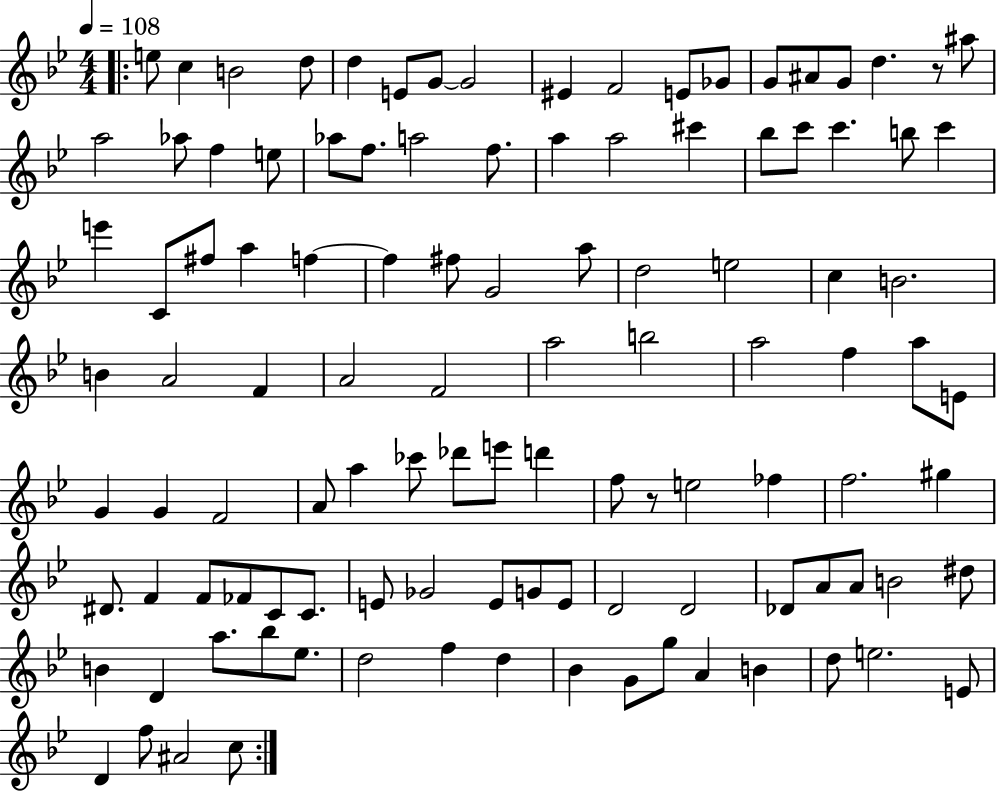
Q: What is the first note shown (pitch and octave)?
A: E5